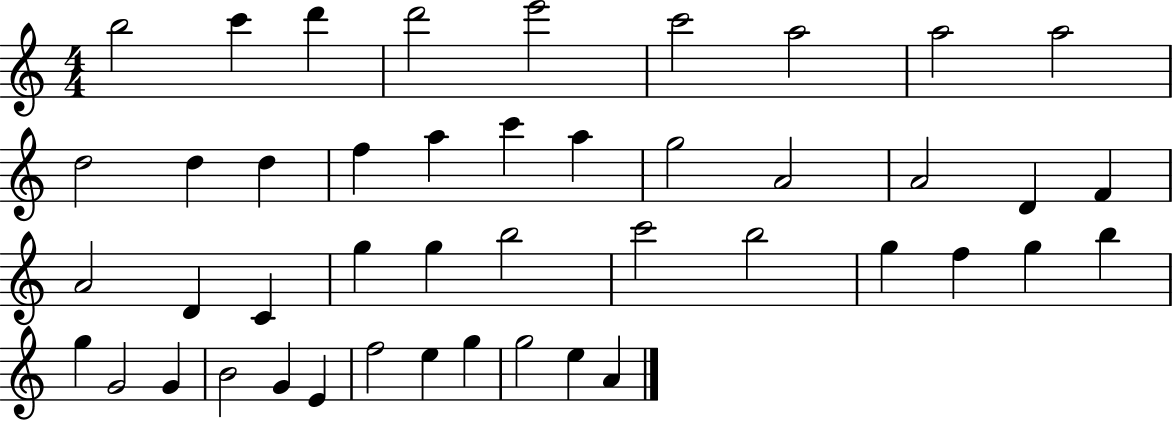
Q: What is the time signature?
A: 4/4